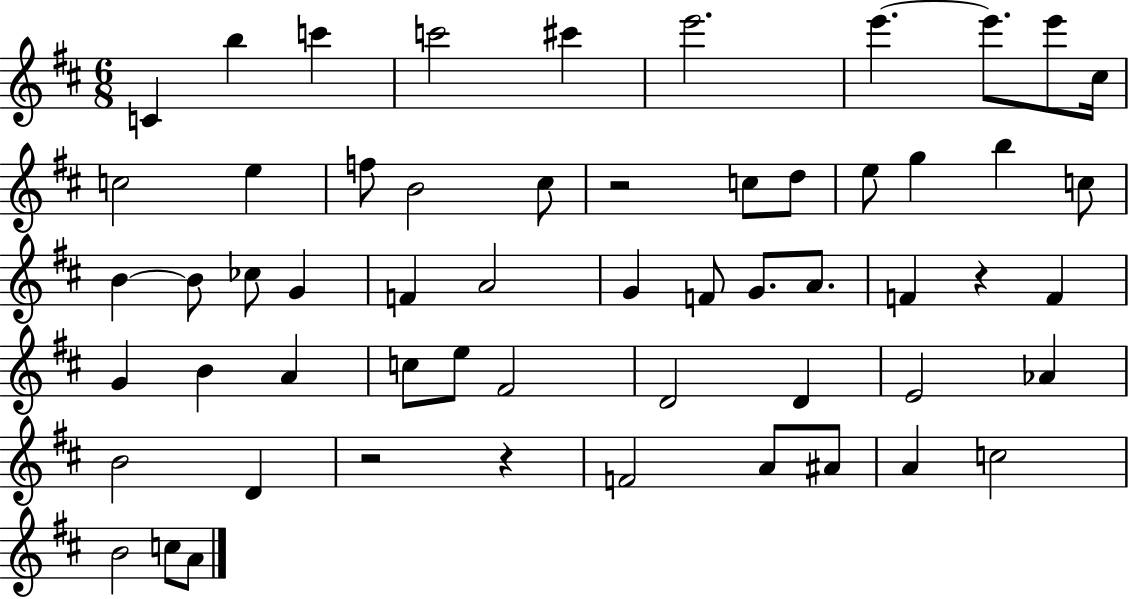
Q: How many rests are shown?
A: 4